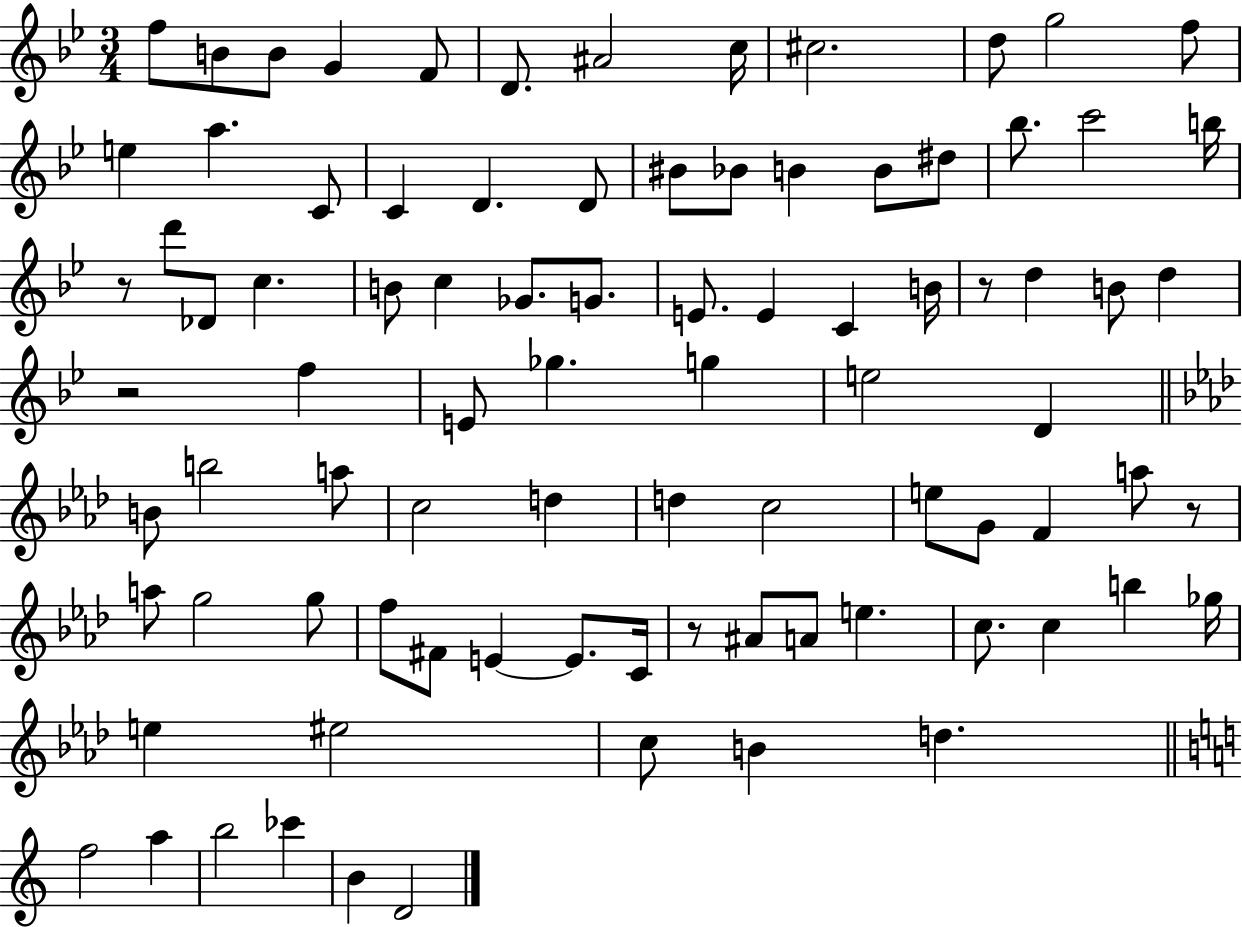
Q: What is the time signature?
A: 3/4